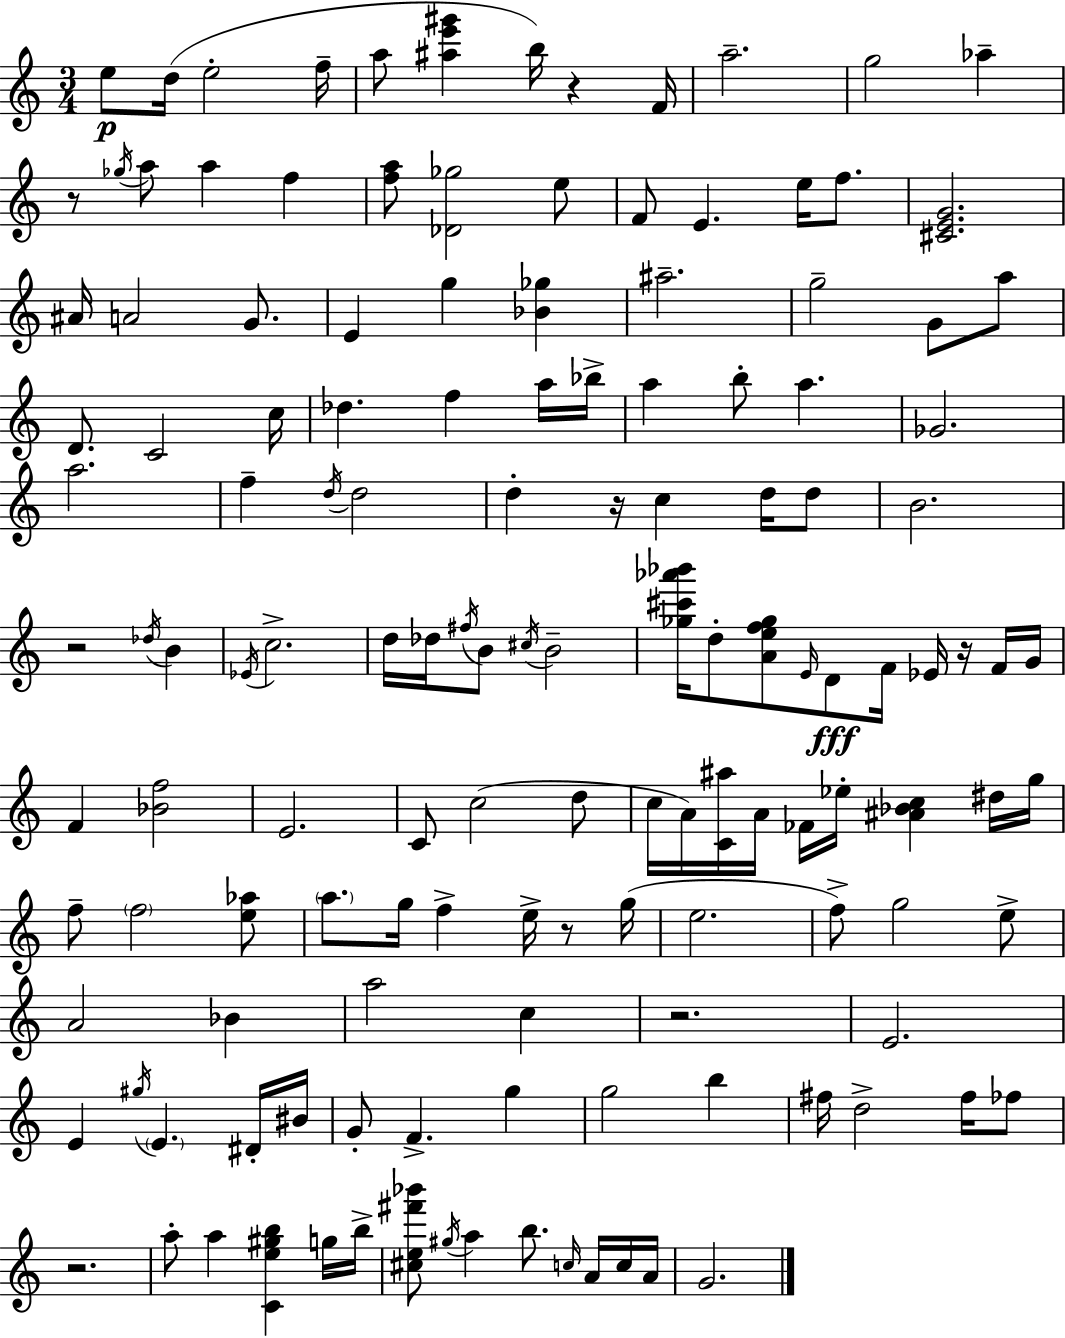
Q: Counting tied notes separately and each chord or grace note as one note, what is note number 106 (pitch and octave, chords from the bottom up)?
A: G#5